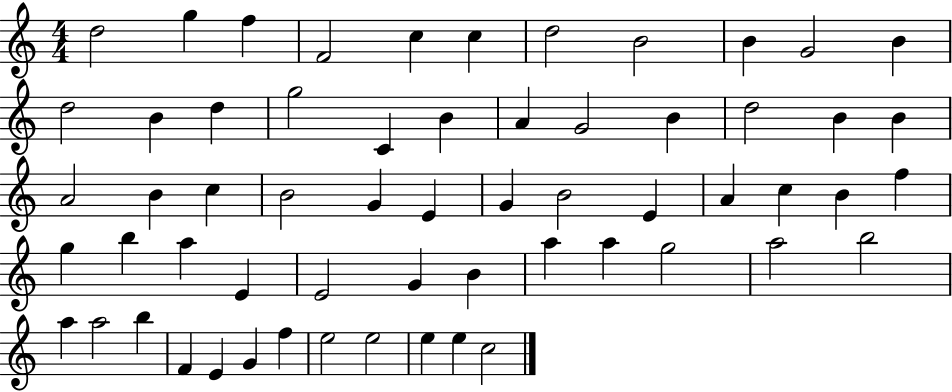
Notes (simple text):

D5/h G5/q F5/q F4/h C5/q C5/q D5/h B4/h B4/q G4/h B4/q D5/h B4/q D5/q G5/h C4/q B4/q A4/q G4/h B4/q D5/h B4/q B4/q A4/h B4/q C5/q B4/h G4/q E4/q G4/q B4/h E4/q A4/q C5/q B4/q F5/q G5/q B5/q A5/q E4/q E4/h G4/q B4/q A5/q A5/q G5/h A5/h B5/h A5/q A5/h B5/q F4/q E4/q G4/q F5/q E5/h E5/h E5/q E5/q C5/h